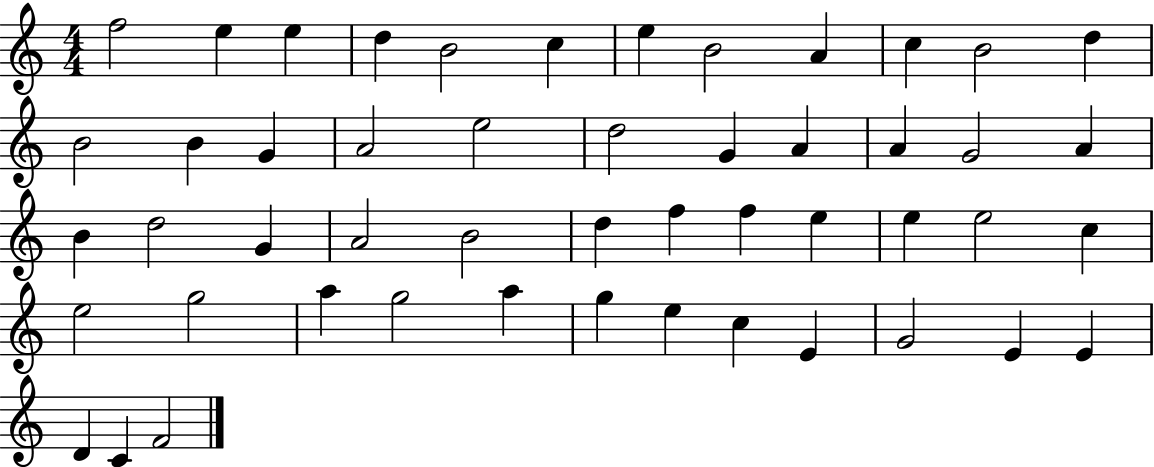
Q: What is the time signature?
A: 4/4